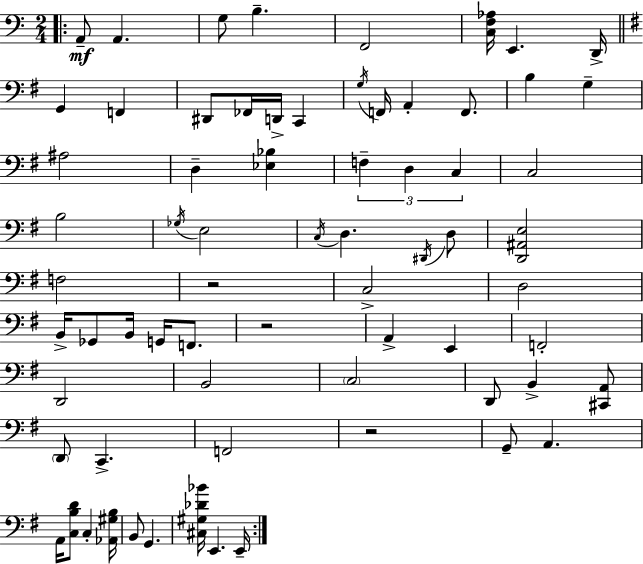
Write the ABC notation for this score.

X:1
T:
M:2/4
L:1/8
K:C clef=bass
|: !mf!!tenuto!A,, A,,3 | G, !tenuto!B,3 | F,,4 | [C,F,_A,]/2 E,,3 !accent!D,,/2 ||
K:G clef=bass
G,,2 =F,,2 | ^D,, _F,,/2 !accent!=D,,/2 C,,2 | {/G,/2} =F,,/2 .A,,2 =F,,3/2 | B,2 !tenuto!G,2 |
^A,4 | !tenuto!D,2 [_E,_B,]2 | (3!tenuto!=F,2 D,2 C,2 | C,4 |
B,4 | {/_G,/2} E,4 | {/C,/2} D,3 {/^D,,/2} =D, | [D,,^A,,E,]4 |
=F,4 | z4 | !accent!C,4 | D,4 |
!accent!B,,/2 _G,, B,,/2 =G,,/2 =F,,3/2 | z4 | !accent!A,,2 E,,2 | .=F,,4 |
D,,4 | B,,4 | C,4 | D,, !accent!B,,2 [^C,,A,,] |
D,, !accent!C,,3 | =F,,4 | z4 | !tenuto!G,, A,,3 |
A,,/2 [C,B,D] .C,2 [_A,,^G,B,]/2 | B,, G,,3 | [^C,^G,_D_B]/2 E,,3 !tenuto!E,,/2 :|